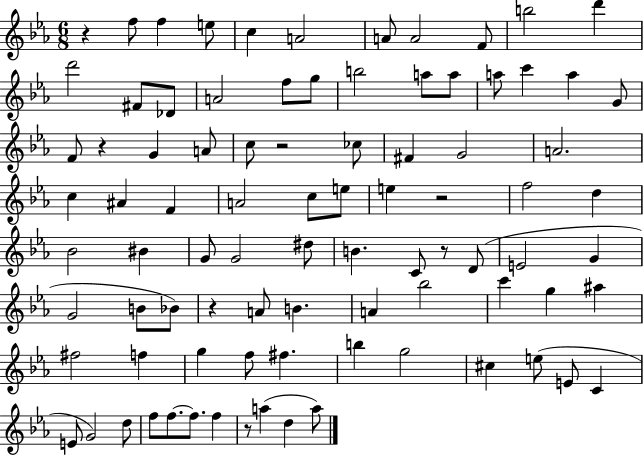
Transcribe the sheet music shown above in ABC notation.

X:1
T:
M:6/8
L:1/8
K:Eb
z2 f f2 =e | c2 =A4 | =A =A4 F | =b4 d'2 |
d'4 ^F _D | =A4 f g | =b4 =a =a | =a c'2 =a2 G |
F z2 G2 =A | c z4 _c | ^F2 G4 | =A6 |
c2 ^A2 F2 | =A4 c =e | =e2 z4 | f4 d2 |
B4 ^B2 | G G4 ^d | =B3 C z (D | =E4 G2 |
G4 =B _B) | z2 =A =B3 | =A2 b4 | c'2 g2 ^a2 |
^f4 =f2 | g2 f ^f3 | =b2 g4 | ^c2 (=e =E =C2 |
=E G4) d | f f3/2- f3/2 f2 | z (=a2 d2 =a) |]